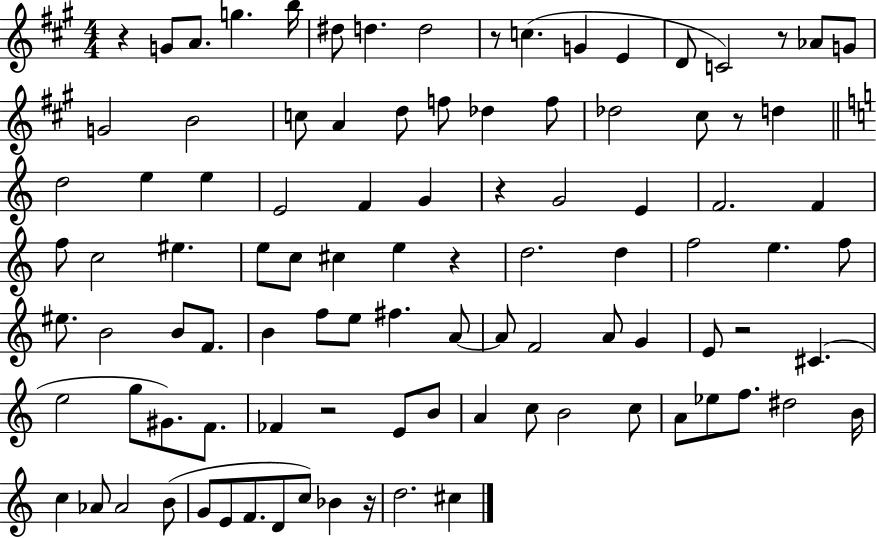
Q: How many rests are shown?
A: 9